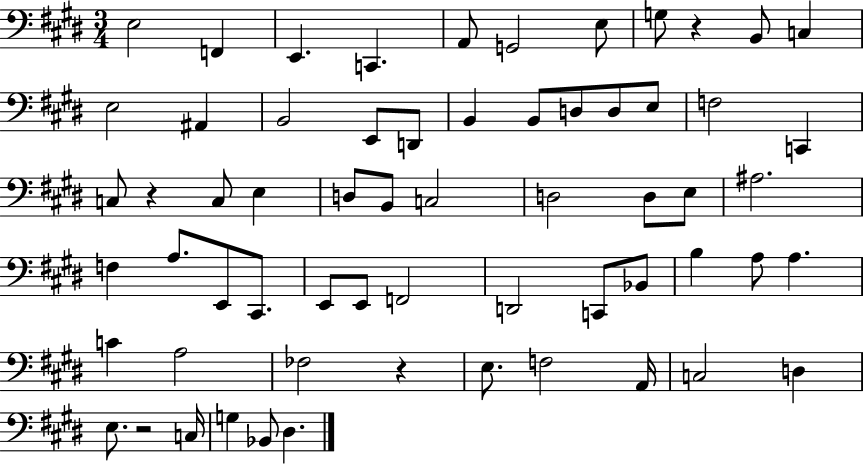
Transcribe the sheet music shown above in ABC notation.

X:1
T:
M:3/4
L:1/8
K:E clef=bass
E,4 =F,,2 | E,,3 =C,,3 | A,, =G,,4 E, | =G, z2 B,, =C,2 |
E,4 ^A,,2 | B,,4 E,, =D,, | B,,2 B,, =D, =D, E, | =F,4 =C,,2 |
=C, z2 =C, E,2 | =D, B,, =C,4 | =D,4 =D, E, | ^A,6 |
=F,2 A,3/2 E,, C,,3/2 | E,, E,, =F,,4 | =D,,4 =C,, _B,, | B,2 A, A,3 |
=C2 A,4 | _F,4 z2 | E,3/2 =F,4 A,,/2 | =C,4 =D,2 |
E,3/2 z4 =C,/2 | =G,2 _B,, D,3 |]